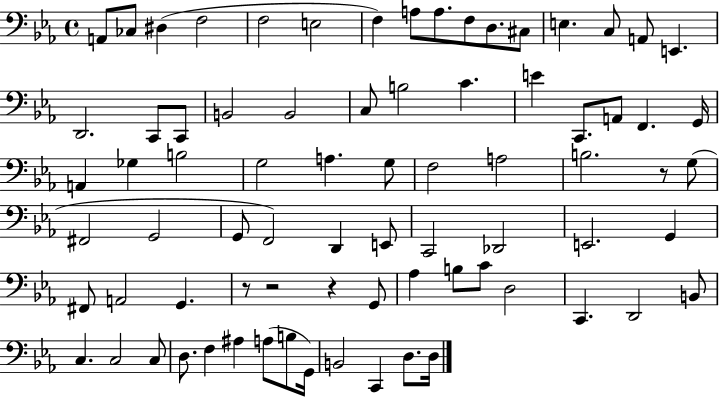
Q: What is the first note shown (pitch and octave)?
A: A2